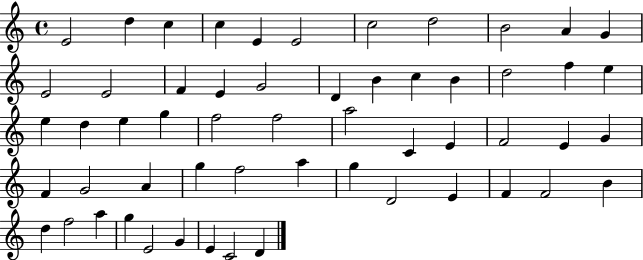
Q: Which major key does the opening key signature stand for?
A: C major